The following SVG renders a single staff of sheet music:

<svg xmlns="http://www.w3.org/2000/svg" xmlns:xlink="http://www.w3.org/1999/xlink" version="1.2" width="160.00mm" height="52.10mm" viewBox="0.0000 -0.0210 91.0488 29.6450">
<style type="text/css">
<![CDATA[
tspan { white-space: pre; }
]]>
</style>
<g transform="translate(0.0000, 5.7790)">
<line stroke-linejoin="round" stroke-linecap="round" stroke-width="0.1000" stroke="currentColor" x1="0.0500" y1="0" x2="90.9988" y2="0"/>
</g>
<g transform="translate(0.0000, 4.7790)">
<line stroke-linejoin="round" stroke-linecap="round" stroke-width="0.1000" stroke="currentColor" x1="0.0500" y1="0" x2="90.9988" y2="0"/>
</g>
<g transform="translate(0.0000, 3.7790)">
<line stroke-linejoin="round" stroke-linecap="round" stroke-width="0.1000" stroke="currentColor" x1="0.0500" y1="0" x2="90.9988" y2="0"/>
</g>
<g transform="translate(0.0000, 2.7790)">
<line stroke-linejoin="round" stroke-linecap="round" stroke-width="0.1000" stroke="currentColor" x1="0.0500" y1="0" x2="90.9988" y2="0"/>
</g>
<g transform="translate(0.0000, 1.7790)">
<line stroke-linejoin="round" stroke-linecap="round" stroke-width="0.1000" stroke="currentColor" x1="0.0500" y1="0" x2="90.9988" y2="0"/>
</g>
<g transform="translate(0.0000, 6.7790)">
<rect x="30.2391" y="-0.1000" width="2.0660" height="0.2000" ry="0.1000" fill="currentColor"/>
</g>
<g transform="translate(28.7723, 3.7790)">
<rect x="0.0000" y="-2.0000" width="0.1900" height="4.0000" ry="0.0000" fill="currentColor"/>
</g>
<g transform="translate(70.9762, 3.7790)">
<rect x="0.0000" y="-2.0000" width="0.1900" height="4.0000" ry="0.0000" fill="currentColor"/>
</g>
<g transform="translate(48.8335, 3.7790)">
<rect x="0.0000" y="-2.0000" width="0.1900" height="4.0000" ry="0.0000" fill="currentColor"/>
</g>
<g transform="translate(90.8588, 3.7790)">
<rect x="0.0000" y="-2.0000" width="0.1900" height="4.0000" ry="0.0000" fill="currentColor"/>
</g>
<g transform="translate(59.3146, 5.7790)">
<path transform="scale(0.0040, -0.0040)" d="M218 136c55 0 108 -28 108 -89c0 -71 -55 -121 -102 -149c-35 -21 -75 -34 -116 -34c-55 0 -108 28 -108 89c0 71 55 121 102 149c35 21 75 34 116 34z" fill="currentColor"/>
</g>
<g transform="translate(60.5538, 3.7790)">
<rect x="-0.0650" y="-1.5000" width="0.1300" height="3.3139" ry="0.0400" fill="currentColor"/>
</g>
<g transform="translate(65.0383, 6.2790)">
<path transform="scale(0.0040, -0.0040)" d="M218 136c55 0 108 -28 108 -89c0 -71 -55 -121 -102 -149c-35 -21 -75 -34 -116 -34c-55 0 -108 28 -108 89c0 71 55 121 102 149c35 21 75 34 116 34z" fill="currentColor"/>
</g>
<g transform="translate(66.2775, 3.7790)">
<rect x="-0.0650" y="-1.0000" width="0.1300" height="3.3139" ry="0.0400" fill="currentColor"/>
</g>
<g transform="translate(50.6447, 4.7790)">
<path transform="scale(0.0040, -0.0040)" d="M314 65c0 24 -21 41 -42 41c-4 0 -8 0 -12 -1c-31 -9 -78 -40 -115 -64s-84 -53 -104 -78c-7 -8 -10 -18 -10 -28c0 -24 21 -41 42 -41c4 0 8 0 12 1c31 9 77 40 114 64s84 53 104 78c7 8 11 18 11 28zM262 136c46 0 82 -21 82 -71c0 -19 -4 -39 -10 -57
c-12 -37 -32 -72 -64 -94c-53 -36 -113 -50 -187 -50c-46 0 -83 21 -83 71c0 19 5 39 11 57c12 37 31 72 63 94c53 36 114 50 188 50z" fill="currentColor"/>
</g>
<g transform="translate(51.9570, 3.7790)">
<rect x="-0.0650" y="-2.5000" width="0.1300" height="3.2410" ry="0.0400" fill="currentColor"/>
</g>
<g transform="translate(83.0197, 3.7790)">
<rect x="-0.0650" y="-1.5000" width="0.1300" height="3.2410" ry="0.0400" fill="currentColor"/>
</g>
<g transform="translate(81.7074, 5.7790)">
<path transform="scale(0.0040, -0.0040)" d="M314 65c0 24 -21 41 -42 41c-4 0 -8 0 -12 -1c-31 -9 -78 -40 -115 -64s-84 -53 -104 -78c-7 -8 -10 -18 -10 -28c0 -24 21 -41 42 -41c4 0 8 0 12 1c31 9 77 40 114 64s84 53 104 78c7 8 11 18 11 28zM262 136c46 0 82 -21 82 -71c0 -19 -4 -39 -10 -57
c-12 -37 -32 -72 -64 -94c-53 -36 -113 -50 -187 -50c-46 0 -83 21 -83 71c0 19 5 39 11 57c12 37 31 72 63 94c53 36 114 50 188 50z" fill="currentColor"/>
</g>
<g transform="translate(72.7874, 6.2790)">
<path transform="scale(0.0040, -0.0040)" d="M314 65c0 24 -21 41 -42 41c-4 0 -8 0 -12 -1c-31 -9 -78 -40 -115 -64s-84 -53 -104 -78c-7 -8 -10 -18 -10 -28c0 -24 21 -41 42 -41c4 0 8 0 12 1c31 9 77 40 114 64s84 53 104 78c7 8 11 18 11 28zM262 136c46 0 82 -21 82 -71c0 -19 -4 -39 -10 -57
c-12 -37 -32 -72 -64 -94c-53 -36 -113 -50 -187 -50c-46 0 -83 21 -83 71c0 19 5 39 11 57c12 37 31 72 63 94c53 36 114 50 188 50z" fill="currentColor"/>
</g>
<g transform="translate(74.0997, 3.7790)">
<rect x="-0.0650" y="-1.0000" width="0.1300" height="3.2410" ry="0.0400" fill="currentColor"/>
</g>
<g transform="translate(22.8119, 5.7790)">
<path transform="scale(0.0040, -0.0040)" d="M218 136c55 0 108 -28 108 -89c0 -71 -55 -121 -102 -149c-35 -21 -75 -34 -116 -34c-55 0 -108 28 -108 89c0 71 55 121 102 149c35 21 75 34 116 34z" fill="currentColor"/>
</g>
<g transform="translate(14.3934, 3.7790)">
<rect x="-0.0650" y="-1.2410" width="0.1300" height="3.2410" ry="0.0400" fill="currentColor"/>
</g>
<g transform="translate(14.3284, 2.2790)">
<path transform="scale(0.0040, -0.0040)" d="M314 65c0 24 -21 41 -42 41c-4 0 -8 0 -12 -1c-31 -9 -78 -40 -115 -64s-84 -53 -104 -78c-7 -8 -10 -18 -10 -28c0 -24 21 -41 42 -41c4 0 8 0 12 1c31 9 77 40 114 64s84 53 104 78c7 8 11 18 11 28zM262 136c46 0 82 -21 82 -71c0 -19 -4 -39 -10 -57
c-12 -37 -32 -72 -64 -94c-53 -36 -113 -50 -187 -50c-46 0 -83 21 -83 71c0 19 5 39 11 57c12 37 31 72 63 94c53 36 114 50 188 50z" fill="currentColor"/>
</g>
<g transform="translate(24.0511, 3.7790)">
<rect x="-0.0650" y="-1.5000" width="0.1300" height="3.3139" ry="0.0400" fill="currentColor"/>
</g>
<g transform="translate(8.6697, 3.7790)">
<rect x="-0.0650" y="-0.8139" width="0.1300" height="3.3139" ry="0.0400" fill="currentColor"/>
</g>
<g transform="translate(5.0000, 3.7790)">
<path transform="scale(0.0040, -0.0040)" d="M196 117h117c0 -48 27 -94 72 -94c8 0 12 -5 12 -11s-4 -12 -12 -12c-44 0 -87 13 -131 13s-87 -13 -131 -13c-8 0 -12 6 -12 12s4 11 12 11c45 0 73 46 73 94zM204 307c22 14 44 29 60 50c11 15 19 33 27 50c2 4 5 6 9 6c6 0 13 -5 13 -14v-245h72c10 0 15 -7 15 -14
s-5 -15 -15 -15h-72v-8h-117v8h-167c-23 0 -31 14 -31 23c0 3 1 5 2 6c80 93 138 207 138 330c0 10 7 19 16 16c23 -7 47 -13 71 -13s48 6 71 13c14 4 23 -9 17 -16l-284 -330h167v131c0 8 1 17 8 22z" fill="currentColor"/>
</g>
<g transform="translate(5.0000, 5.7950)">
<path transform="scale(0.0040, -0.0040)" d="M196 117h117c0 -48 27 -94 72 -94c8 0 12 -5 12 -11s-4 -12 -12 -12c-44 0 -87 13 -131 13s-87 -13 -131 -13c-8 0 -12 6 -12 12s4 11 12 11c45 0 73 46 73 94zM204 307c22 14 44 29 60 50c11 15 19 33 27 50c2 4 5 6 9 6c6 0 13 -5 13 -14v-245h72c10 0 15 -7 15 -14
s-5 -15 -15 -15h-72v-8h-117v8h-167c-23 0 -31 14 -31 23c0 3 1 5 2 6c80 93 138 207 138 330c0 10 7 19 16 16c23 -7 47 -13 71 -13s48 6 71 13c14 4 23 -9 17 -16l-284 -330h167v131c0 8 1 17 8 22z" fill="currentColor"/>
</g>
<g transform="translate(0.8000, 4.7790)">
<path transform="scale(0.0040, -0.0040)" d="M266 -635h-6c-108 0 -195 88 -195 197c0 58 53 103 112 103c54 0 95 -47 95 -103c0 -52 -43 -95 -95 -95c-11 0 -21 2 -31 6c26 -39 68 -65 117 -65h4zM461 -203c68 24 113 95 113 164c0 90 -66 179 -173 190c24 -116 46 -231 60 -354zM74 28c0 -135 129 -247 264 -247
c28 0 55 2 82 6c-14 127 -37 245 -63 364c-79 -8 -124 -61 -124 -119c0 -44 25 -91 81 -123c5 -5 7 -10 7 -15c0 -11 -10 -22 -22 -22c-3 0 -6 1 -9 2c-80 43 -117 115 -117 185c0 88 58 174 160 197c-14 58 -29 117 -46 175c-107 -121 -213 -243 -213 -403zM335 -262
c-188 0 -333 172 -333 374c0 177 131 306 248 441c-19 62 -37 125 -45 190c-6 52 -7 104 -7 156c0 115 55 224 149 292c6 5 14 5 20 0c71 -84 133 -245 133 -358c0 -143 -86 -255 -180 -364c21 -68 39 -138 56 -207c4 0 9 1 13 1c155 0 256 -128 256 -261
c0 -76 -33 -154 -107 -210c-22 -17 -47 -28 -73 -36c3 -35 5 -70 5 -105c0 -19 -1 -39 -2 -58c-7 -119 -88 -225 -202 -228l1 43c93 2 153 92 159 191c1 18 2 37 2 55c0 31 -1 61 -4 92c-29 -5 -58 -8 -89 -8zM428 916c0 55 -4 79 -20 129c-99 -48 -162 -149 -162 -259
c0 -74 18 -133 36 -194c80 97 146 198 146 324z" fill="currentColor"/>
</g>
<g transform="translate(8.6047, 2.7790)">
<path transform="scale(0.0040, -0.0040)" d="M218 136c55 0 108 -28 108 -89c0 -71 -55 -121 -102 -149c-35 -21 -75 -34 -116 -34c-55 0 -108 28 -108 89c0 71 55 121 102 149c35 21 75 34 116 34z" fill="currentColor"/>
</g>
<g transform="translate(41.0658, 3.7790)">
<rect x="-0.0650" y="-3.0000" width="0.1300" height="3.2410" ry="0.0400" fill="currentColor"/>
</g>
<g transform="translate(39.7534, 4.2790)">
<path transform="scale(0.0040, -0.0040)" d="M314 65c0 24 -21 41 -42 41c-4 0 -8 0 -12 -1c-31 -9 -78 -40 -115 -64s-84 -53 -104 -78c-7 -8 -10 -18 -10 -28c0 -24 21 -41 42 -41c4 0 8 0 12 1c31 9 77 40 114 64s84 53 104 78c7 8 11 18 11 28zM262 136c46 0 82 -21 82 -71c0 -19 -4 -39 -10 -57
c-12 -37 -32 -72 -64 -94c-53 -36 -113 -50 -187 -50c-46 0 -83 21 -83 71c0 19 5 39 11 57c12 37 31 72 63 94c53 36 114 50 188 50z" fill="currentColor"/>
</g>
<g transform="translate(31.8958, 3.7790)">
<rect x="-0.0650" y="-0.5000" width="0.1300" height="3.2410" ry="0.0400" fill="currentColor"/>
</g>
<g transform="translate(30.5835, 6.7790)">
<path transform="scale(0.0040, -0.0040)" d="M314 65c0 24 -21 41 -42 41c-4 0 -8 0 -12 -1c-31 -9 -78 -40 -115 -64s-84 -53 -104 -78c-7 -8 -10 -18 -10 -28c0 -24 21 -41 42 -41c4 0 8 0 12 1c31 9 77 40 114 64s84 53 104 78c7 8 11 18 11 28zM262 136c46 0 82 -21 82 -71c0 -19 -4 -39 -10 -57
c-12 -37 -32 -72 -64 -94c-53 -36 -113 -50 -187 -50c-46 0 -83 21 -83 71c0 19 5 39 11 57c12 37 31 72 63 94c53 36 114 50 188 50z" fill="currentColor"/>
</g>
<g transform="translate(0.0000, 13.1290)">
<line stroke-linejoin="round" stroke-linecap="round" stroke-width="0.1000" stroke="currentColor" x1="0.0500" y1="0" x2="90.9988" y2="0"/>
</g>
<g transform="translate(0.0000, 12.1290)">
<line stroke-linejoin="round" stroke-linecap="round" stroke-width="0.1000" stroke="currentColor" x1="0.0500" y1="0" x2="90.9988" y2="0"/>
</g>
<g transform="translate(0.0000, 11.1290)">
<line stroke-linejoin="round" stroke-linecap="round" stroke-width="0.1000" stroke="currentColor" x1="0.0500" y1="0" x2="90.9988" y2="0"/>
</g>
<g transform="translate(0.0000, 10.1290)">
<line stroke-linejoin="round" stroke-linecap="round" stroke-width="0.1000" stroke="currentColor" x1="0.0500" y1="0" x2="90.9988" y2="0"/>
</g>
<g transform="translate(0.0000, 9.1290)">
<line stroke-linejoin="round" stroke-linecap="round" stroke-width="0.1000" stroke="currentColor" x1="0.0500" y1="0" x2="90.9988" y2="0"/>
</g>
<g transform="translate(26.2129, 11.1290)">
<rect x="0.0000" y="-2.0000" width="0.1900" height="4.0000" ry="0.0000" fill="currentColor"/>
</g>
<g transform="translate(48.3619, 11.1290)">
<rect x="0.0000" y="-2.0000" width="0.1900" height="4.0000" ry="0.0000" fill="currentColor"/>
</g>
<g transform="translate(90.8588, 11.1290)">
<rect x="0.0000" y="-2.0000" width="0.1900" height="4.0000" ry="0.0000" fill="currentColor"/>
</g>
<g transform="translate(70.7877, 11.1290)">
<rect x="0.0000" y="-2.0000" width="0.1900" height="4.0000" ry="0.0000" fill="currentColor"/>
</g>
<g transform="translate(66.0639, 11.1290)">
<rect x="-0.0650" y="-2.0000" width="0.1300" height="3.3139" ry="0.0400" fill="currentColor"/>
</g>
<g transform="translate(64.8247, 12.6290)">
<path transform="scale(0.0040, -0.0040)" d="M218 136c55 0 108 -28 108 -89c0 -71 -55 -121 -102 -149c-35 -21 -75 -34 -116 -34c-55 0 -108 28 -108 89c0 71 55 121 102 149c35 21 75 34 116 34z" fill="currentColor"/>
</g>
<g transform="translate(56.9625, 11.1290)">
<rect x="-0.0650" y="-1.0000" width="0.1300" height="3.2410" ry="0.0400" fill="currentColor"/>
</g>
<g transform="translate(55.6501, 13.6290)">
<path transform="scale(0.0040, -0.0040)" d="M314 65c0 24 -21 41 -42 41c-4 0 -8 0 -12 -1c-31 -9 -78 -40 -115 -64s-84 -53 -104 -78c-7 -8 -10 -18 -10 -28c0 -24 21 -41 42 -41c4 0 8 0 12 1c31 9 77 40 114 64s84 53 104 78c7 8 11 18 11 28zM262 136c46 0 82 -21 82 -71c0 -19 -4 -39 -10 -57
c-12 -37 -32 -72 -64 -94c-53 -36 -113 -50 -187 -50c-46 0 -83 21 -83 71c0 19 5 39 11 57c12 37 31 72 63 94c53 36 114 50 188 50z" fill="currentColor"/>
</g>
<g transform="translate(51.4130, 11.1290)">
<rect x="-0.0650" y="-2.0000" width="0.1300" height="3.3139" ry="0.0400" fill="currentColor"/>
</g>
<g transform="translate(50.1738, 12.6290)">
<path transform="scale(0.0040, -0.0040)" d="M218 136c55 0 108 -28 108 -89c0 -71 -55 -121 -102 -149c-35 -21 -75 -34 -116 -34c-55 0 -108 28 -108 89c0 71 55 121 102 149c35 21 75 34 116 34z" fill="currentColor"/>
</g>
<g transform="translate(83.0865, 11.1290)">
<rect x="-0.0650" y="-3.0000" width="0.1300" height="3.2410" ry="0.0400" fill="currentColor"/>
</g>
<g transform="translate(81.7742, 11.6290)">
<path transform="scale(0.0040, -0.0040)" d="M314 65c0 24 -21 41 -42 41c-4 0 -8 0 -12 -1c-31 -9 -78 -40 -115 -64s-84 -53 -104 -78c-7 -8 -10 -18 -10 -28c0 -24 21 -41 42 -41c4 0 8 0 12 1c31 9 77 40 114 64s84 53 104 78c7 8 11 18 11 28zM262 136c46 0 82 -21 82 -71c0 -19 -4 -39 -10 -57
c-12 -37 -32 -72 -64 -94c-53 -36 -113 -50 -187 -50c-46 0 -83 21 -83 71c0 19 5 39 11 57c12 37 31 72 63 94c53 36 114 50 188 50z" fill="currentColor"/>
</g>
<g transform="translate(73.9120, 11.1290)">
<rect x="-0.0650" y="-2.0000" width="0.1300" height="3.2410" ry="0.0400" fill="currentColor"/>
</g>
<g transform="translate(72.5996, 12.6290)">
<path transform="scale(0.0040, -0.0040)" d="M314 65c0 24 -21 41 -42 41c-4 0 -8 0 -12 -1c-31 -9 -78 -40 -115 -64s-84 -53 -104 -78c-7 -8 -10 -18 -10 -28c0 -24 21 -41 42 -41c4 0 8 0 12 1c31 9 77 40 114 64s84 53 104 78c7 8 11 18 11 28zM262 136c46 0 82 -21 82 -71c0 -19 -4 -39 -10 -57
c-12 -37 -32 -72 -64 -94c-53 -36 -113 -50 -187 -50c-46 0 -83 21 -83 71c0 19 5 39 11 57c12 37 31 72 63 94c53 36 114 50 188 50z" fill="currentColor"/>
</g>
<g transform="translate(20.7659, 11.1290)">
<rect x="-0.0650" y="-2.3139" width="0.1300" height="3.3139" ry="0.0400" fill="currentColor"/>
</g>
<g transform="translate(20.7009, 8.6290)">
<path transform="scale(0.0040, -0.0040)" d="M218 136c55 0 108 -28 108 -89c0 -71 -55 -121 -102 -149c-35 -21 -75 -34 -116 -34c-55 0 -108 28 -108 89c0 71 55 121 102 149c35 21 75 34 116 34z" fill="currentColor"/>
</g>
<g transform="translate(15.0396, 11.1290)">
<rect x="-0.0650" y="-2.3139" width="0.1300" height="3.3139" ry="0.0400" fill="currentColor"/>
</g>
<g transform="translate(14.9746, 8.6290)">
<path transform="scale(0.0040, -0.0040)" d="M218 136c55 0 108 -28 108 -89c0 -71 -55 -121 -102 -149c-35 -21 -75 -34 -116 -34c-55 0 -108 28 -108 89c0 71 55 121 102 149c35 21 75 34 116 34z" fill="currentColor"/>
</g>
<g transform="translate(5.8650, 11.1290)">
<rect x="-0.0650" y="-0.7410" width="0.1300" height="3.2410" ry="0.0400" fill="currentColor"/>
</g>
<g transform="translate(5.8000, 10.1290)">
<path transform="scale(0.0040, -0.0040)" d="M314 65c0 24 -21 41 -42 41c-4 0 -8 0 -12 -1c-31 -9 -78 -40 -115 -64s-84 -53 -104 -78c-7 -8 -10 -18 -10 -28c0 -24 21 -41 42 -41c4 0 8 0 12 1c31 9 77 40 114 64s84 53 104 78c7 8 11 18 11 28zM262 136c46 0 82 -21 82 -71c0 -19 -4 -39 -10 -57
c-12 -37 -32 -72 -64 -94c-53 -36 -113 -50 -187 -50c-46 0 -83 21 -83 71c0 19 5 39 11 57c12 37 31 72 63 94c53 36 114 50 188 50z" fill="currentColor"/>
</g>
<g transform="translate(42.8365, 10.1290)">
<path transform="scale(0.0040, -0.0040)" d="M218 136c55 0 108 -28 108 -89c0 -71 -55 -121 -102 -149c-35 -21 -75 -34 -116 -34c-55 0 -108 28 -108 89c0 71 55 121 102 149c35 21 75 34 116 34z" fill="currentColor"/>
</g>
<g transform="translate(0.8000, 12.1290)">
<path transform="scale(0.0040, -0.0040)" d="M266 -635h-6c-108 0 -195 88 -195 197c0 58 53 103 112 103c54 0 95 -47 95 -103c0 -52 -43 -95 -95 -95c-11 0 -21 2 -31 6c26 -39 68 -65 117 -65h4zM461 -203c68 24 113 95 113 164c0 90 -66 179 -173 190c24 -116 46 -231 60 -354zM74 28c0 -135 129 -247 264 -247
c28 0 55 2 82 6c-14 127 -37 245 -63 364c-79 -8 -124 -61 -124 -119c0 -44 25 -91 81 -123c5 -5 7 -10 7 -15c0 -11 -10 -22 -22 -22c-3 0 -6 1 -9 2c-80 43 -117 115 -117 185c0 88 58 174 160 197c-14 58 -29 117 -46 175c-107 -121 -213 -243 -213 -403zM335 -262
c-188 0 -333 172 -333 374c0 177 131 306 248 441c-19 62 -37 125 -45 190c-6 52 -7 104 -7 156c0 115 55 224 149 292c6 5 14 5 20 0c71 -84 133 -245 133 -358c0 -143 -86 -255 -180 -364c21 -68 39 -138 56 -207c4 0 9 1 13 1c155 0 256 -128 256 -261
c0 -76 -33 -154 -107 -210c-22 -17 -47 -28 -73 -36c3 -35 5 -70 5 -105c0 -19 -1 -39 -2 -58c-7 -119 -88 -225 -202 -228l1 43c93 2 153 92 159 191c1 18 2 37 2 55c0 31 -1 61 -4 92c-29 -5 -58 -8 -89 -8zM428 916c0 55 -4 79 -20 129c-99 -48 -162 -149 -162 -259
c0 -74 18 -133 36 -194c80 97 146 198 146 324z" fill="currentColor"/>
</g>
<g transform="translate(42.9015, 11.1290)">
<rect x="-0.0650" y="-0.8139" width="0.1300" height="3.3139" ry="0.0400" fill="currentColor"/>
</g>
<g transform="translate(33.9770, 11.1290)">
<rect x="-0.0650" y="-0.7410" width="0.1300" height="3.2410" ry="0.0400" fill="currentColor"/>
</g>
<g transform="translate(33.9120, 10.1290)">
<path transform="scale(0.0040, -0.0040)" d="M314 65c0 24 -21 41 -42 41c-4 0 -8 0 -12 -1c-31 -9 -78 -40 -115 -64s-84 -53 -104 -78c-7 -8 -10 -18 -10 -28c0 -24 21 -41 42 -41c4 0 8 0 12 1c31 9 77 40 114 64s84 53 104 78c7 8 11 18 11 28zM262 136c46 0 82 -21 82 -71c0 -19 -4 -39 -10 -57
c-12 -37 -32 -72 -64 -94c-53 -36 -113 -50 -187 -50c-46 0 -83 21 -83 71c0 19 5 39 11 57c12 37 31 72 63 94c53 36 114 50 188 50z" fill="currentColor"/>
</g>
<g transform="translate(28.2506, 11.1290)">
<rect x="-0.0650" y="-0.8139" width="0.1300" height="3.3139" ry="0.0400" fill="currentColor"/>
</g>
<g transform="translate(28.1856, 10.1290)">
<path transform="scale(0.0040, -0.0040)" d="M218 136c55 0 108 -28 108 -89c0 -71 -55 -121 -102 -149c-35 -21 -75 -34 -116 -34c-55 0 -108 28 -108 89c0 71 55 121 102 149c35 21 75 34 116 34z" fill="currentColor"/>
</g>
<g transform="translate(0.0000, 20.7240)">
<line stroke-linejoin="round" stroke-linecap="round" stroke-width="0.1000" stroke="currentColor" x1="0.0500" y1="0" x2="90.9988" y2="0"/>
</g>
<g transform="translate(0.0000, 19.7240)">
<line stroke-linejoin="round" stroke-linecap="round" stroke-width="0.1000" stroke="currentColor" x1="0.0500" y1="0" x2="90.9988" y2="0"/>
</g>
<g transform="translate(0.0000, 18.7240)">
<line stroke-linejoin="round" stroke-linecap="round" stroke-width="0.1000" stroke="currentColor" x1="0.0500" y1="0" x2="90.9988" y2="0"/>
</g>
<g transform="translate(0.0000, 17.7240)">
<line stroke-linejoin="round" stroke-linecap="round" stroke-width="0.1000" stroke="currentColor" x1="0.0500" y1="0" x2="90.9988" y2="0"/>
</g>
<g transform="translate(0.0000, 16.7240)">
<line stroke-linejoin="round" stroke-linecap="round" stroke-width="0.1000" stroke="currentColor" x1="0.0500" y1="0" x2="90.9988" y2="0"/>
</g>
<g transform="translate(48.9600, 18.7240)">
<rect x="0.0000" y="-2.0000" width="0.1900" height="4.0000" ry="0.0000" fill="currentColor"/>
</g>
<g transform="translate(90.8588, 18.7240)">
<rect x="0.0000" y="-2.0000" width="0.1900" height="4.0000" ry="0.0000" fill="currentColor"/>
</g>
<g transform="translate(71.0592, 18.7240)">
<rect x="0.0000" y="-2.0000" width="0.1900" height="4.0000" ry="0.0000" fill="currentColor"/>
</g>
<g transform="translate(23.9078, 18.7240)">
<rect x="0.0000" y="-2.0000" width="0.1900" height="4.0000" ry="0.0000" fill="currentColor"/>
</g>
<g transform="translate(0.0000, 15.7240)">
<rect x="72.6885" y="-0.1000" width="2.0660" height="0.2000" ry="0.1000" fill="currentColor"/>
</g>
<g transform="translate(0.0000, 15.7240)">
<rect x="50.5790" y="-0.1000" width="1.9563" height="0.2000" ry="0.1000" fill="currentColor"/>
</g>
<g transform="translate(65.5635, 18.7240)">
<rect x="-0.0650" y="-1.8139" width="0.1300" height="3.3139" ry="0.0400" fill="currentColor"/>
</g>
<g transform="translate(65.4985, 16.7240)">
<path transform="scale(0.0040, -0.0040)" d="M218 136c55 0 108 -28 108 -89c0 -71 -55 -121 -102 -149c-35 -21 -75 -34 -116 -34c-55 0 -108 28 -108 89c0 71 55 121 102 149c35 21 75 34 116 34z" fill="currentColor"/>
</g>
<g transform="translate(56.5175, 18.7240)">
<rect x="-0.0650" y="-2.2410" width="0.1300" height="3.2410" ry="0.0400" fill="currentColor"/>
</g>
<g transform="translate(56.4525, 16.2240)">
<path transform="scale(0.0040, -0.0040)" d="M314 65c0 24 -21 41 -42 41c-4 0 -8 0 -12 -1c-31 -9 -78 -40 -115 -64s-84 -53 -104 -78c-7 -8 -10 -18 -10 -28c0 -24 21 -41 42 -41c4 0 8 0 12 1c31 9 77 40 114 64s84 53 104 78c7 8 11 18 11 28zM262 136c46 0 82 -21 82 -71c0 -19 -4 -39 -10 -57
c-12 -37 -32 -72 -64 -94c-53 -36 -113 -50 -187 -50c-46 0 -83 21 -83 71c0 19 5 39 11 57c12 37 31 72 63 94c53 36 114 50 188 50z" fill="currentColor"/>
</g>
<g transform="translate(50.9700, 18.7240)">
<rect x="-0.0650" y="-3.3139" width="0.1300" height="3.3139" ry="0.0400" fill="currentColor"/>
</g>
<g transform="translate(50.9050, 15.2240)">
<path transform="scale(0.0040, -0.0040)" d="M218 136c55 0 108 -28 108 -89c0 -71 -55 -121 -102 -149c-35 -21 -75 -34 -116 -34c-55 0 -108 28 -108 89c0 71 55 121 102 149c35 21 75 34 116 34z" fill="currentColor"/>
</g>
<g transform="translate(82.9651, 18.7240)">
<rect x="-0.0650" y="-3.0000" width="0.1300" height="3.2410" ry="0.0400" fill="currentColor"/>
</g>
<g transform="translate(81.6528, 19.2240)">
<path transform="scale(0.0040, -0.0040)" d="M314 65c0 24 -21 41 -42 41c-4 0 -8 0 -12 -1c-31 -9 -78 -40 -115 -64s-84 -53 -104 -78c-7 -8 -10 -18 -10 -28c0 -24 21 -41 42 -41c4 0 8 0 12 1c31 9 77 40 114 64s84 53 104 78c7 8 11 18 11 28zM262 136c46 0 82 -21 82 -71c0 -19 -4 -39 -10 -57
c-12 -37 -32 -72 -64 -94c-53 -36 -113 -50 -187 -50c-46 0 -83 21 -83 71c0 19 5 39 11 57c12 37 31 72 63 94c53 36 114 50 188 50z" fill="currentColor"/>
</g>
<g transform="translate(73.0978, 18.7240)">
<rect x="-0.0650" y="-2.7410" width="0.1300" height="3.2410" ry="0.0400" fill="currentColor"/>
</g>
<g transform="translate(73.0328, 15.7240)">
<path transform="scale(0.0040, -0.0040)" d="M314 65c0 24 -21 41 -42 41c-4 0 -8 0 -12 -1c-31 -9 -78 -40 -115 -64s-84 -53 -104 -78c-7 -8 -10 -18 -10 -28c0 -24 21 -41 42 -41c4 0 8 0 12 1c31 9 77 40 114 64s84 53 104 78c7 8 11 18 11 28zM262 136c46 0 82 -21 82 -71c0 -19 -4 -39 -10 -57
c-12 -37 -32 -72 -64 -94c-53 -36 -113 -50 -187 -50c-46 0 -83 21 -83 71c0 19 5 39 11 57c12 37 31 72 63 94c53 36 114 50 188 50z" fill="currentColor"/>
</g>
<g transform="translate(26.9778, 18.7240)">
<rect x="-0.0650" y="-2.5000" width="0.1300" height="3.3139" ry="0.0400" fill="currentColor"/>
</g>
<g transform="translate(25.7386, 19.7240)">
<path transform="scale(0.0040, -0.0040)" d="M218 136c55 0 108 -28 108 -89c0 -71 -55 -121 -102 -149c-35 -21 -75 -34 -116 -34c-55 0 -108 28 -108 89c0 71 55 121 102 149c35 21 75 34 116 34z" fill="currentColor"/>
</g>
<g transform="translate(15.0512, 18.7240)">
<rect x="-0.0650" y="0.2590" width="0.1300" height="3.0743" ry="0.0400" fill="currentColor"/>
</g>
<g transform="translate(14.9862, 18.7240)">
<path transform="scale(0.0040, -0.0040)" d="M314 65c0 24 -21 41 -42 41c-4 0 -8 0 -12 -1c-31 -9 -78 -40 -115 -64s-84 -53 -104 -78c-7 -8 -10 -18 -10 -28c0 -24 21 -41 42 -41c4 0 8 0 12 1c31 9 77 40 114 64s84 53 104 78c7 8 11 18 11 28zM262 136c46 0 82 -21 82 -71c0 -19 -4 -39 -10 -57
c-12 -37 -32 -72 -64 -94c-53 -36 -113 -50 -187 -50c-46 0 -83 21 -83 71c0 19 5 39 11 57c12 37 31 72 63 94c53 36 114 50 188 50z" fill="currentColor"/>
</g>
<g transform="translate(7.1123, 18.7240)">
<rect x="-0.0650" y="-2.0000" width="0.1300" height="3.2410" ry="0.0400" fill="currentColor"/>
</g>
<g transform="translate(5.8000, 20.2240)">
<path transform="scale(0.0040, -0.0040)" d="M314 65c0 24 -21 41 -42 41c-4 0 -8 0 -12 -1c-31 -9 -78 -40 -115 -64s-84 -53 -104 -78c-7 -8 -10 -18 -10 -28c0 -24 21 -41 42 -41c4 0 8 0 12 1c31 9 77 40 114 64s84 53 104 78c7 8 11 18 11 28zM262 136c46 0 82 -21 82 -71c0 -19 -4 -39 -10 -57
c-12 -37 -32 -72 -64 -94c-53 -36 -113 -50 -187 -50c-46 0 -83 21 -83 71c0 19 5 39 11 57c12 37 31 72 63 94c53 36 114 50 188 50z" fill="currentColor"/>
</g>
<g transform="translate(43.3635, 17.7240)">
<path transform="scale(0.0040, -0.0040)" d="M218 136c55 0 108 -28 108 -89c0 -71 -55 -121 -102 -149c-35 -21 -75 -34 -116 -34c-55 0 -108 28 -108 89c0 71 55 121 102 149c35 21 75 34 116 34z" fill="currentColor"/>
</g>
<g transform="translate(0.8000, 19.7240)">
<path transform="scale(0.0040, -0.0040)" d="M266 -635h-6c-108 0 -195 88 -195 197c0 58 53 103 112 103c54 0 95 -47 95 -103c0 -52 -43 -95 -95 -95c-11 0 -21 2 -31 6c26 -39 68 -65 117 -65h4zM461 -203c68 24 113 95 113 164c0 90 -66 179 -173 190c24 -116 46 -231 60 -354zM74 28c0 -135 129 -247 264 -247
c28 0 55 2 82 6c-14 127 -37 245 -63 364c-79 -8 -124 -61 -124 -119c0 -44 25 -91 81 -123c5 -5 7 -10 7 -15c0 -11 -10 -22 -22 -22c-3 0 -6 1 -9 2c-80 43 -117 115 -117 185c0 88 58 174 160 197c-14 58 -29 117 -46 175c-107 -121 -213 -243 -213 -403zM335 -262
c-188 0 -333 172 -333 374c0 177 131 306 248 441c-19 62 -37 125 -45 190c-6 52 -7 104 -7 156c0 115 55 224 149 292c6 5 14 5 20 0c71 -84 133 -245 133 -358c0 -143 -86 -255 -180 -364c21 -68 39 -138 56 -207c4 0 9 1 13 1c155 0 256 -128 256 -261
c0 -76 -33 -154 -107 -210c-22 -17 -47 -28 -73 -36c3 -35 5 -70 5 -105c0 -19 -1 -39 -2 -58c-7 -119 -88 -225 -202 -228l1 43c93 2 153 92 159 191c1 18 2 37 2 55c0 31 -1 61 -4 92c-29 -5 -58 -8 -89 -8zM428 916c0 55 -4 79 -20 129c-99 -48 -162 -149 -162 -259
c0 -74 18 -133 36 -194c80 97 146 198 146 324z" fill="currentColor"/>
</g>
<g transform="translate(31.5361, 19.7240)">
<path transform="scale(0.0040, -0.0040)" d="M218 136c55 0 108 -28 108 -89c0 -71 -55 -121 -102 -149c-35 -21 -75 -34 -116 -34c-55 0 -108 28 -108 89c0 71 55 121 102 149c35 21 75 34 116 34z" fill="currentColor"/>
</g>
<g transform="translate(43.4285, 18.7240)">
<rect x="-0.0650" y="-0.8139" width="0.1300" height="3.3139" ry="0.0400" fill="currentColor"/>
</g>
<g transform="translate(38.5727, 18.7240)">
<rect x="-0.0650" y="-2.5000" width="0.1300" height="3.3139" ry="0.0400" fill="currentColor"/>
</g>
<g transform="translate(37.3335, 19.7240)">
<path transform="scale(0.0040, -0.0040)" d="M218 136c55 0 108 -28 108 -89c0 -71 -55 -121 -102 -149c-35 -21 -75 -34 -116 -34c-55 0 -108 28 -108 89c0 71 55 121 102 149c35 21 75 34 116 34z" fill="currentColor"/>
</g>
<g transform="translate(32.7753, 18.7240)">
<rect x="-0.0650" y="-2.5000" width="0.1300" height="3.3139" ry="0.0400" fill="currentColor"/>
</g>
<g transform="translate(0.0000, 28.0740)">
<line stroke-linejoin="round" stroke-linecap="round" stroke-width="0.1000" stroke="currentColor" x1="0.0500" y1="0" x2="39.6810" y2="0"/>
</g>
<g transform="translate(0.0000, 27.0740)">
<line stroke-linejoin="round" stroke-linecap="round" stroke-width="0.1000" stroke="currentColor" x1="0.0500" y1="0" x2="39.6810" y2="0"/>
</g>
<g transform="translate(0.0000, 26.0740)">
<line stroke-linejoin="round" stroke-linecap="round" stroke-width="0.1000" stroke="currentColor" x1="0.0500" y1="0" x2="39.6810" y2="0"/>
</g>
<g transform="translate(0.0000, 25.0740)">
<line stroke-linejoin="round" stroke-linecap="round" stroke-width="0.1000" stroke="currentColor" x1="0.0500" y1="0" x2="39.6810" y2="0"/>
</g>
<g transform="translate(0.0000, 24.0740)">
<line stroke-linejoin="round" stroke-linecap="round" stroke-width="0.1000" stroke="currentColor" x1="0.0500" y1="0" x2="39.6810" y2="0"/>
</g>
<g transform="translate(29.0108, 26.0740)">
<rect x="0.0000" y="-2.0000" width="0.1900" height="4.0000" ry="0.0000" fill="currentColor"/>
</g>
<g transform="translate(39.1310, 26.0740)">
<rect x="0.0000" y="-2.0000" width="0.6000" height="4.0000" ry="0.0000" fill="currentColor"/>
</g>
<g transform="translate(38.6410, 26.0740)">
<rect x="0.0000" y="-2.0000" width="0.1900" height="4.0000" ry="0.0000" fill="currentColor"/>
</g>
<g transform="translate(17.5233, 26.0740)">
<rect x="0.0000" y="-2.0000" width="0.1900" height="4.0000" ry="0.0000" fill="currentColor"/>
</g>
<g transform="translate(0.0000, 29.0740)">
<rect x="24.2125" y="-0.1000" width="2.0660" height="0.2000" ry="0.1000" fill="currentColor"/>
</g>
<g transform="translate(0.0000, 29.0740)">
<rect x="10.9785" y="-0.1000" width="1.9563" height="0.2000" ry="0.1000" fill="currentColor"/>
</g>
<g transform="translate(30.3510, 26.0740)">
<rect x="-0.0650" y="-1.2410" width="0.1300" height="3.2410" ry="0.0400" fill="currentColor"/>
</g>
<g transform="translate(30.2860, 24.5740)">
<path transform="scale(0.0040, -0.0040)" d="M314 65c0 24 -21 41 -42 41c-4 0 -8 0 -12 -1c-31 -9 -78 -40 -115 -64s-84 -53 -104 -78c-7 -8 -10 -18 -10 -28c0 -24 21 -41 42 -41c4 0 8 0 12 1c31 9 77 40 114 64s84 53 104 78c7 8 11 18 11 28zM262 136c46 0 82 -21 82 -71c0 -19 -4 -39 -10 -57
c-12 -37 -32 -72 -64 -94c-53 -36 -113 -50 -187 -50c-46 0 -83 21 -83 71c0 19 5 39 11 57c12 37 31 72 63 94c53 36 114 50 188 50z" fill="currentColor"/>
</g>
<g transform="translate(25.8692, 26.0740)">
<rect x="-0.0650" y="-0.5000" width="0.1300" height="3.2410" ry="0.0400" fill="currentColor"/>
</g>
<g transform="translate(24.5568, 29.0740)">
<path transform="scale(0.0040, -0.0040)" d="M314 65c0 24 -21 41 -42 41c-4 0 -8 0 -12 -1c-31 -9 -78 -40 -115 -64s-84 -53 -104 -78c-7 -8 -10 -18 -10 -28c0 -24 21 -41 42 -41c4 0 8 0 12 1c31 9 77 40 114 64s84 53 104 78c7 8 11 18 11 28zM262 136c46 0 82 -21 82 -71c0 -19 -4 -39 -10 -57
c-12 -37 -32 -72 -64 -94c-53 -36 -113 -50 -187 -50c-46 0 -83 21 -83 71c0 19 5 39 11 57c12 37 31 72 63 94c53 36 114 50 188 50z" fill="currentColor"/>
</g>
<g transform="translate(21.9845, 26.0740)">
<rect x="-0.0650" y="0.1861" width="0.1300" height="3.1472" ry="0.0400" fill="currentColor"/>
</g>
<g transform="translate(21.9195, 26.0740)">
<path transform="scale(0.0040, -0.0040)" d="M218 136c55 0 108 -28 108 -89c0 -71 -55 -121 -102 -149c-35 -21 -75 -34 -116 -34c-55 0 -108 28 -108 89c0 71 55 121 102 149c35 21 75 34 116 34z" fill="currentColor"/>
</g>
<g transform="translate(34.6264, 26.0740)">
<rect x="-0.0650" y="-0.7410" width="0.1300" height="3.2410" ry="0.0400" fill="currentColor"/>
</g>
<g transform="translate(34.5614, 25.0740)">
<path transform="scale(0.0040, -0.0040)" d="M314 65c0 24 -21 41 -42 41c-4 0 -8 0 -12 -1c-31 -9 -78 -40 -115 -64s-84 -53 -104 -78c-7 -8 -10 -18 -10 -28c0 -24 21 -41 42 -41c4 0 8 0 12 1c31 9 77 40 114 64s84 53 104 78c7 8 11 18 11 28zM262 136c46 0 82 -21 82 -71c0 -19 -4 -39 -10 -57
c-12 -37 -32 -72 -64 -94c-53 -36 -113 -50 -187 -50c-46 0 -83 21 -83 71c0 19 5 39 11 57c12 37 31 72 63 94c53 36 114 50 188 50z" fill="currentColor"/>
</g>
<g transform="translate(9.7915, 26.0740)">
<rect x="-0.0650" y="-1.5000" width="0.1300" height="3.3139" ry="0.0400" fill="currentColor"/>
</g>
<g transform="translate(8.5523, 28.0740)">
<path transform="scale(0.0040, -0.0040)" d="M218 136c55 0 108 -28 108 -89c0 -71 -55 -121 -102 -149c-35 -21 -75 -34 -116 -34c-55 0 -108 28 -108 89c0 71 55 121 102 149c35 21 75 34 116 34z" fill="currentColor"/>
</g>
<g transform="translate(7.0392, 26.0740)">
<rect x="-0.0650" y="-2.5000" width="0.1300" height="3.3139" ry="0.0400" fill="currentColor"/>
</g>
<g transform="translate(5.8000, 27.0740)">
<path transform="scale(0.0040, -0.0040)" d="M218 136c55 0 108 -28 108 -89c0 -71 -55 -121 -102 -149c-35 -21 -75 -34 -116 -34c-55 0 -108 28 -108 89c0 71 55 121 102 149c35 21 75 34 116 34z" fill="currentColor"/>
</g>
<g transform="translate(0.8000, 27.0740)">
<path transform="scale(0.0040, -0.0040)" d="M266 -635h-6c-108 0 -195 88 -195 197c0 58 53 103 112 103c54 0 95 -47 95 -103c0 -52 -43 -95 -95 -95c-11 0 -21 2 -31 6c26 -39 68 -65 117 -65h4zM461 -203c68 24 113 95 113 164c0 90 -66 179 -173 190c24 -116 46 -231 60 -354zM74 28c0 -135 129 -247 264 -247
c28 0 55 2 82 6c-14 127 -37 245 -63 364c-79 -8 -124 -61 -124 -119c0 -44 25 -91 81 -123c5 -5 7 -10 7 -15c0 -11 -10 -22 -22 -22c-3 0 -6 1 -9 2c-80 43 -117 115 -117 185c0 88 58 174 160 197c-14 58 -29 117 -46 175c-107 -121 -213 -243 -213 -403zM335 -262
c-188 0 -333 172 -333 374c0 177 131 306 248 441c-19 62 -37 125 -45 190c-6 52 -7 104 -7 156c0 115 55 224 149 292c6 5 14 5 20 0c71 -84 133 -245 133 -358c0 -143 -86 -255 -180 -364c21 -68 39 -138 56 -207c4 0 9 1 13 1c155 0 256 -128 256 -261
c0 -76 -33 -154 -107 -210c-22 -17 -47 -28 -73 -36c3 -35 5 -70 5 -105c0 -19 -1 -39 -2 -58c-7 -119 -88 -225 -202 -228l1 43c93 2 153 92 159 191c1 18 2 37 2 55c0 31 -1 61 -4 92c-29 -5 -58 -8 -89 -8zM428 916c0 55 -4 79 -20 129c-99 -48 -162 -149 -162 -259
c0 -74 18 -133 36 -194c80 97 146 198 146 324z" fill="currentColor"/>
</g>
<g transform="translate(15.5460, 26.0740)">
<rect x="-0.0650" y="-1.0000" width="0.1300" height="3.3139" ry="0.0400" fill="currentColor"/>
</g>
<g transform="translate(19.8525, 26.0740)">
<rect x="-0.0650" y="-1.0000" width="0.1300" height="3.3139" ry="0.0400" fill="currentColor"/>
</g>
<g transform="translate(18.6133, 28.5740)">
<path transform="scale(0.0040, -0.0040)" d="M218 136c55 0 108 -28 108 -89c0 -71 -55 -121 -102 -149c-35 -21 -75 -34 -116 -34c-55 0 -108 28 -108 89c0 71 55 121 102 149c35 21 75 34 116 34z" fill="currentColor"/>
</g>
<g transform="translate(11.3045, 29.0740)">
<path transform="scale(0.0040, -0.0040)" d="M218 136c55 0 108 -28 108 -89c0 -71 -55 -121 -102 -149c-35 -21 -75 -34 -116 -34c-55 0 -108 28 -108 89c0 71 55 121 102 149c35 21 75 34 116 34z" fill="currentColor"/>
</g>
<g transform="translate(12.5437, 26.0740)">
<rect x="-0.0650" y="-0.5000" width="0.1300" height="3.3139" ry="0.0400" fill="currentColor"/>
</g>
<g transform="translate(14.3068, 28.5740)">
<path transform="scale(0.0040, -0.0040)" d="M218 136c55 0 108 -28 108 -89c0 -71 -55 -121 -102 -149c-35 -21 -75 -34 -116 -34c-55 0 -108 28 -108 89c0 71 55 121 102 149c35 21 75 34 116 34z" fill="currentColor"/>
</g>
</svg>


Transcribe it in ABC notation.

X:1
T:
M:4/4
L:1/8
K:C
d2 e4 E2 | C4 A4 | G4 E2 D2 | D4 E4 |
d4 g2 g2 | d2 d4 d2 | F2 D4 F2 | F4 A4 |
F4 B4 | G2 G2 G2 d2 | b2 g4 f2 | a4 A4 |
G2 E2 C2 D2 | D2 B2 C4 | e4 d4 |]